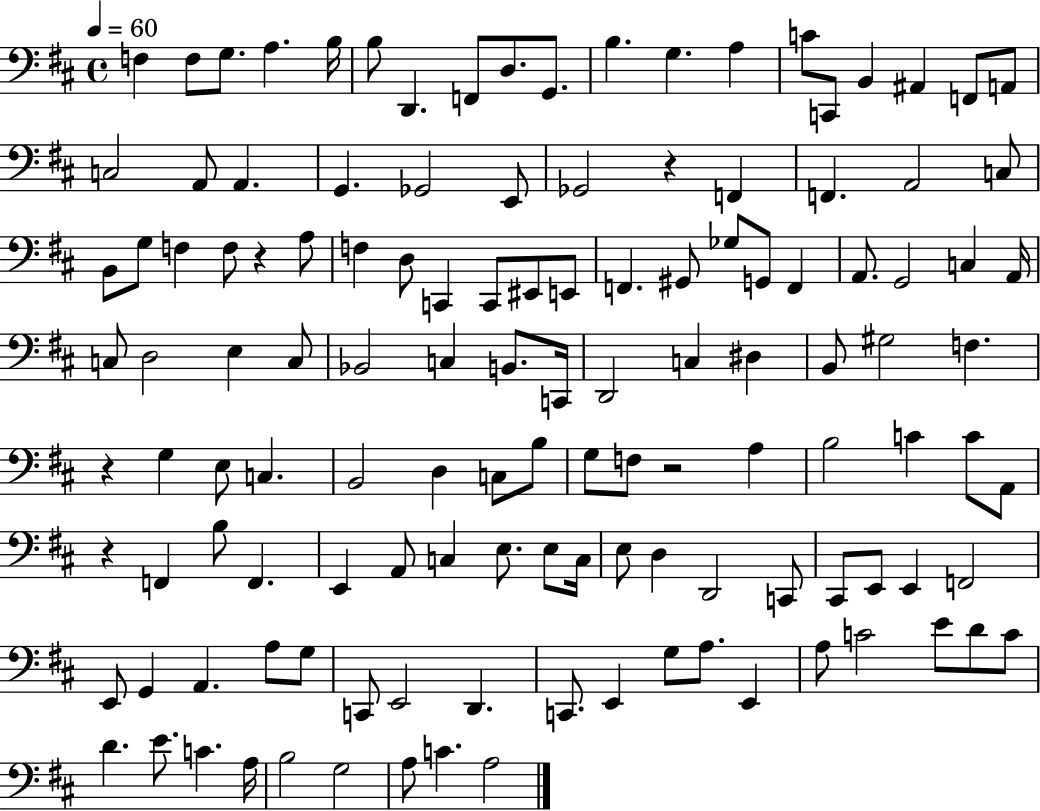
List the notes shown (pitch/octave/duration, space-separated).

F3/q F3/e G3/e. A3/q. B3/s B3/e D2/q. F2/e D3/e. G2/e. B3/q. G3/q. A3/q C4/e C2/e B2/q A#2/q F2/e A2/e C3/h A2/e A2/q. G2/q. Gb2/h E2/e Gb2/h R/q F2/q F2/q. A2/h C3/e B2/e G3/e F3/q F3/e R/q A3/e F3/q D3/e C2/q C2/e E#2/e E2/e F2/q. G#2/e Gb3/e G2/e F2/q A2/e. G2/h C3/q A2/s C3/e D3/h E3/q C3/e Bb2/h C3/q B2/e. C2/s D2/h C3/q D#3/q B2/e G#3/h F3/q. R/q G3/q E3/e C3/q. B2/h D3/q C3/e B3/e G3/e F3/e R/h A3/q B3/h C4/q C4/e A2/e R/q F2/q B3/e F2/q. E2/q A2/e C3/q E3/e. E3/e C3/s E3/e D3/q D2/h C2/e C#2/e E2/e E2/q F2/h E2/e G2/q A2/q. A3/e G3/e C2/e E2/h D2/q. C2/e. E2/q G3/e A3/e. E2/q A3/e C4/h E4/e D4/e C4/e D4/q. E4/e. C4/q. A3/s B3/h G3/h A3/e C4/q. A3/h